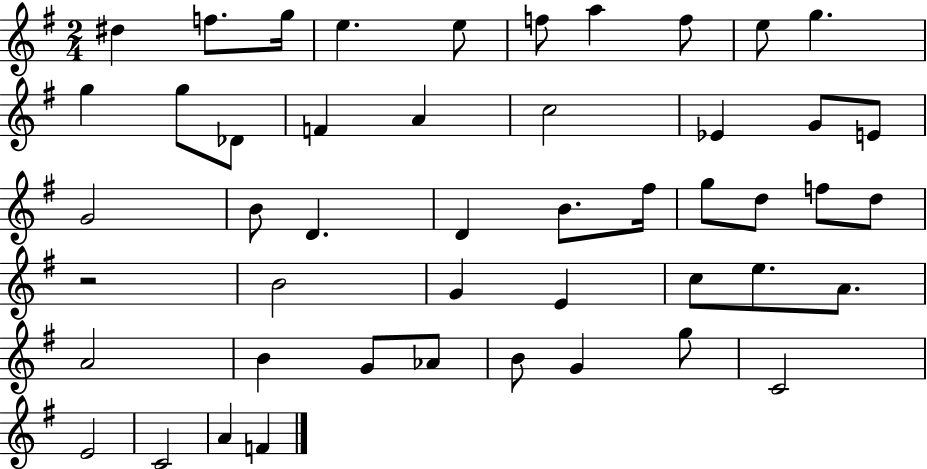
D#5/q F5/e. G5/s E5/q. E5/e F5/e A5/q F5/e E5/e G5/q. G5/q G5/e Db4/e F4/q A4/q C5/h Eb4/q G4/e E4/e G4/h B4/e D4/q. D4/q B4/e. F#5/s G5/e D5/e F5/e D5/e R/h B4/h G4/q E4/q C5/e E5/e. A4/e. A4/h B4/q G4/e Ab4/e B4/e G4/q G5/e C4/h E4/h C4/h A4/q F4/q